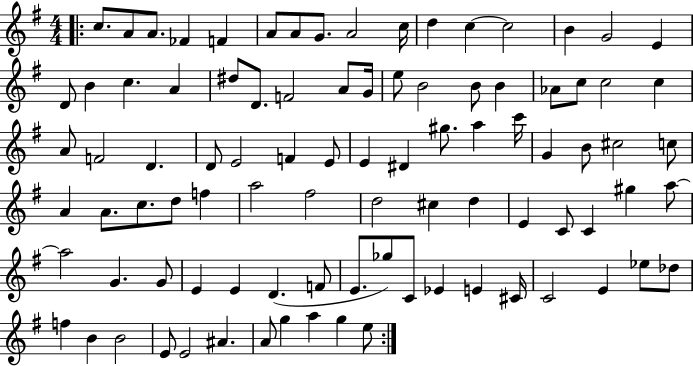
C5/e. A4/e A4/e. Fb4/q F4/q A4/e A4/e G4/e. A4/h C5/s D5/q C5/q C5/h B4/q G4/h E4/q D4/e B4/q C5/q. A4/q D#5/e D4/e. F4/h A4/e G4/s E5/e B4/h B4/e B4/q Ab4/e C5/e C5/h C5/q A4/e F4/h D4/q. D4/e E4/h F4/q E4/e E4/q D#4/q G#5/e. A5/q C6/s G4/q B4/e C#5/h C5/e A4/q A4/e. C5/e. D5/e F5/q A5/h F#5/h D5/h C#5/q D5/q E4/q C4/e C4/q G#5/q A5/e A5/h G4/q. G4/e E4/q E4/q D4/q. F4/e E4/e. Gb5/e C4/e Eb4/q E4/q C#4/s C4/h E4/q Eb5/e Db5/e F5/q B4/q B4/h E4/e E4/h A#4/q. A4/e G5/q A5/q G5/q E5/e